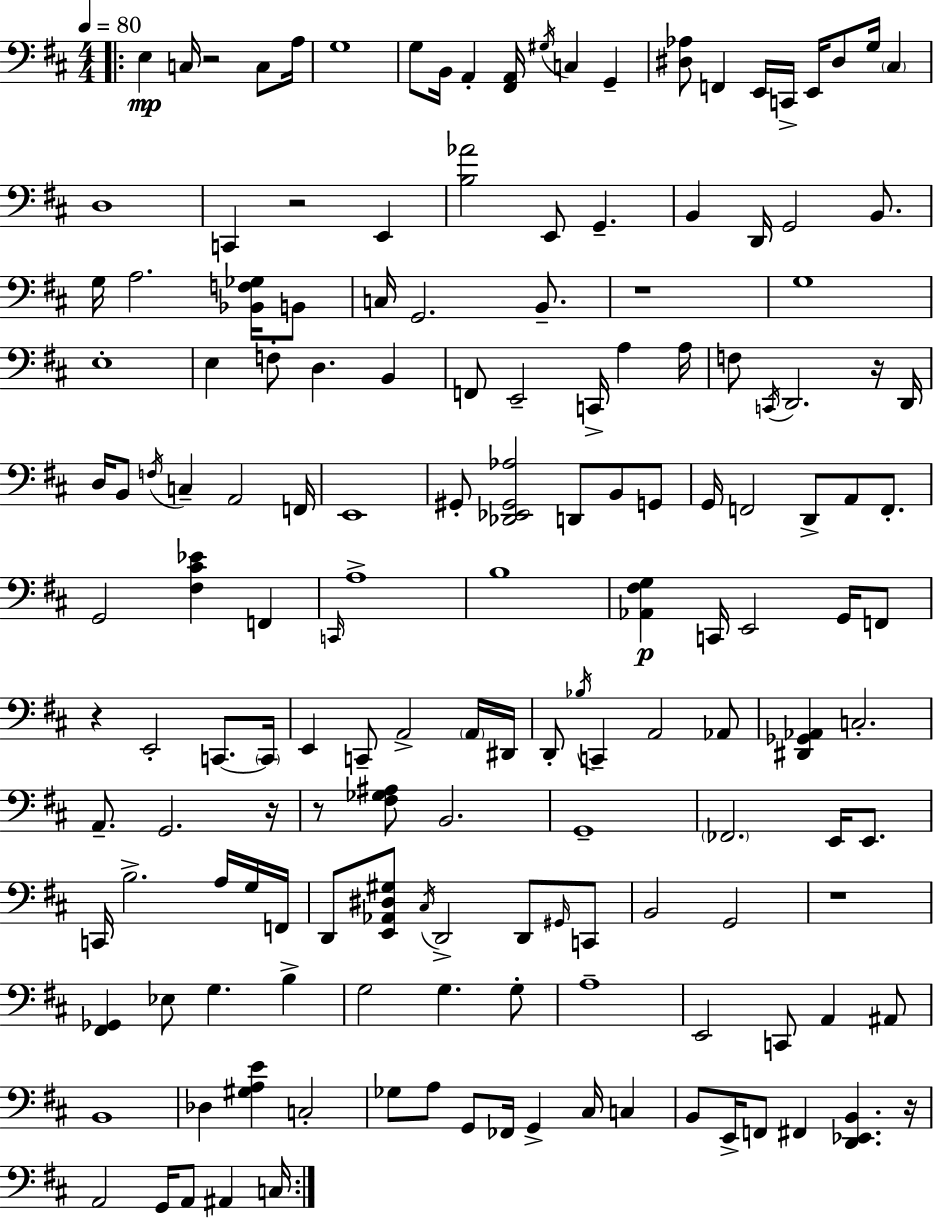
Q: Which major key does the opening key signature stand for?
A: D major